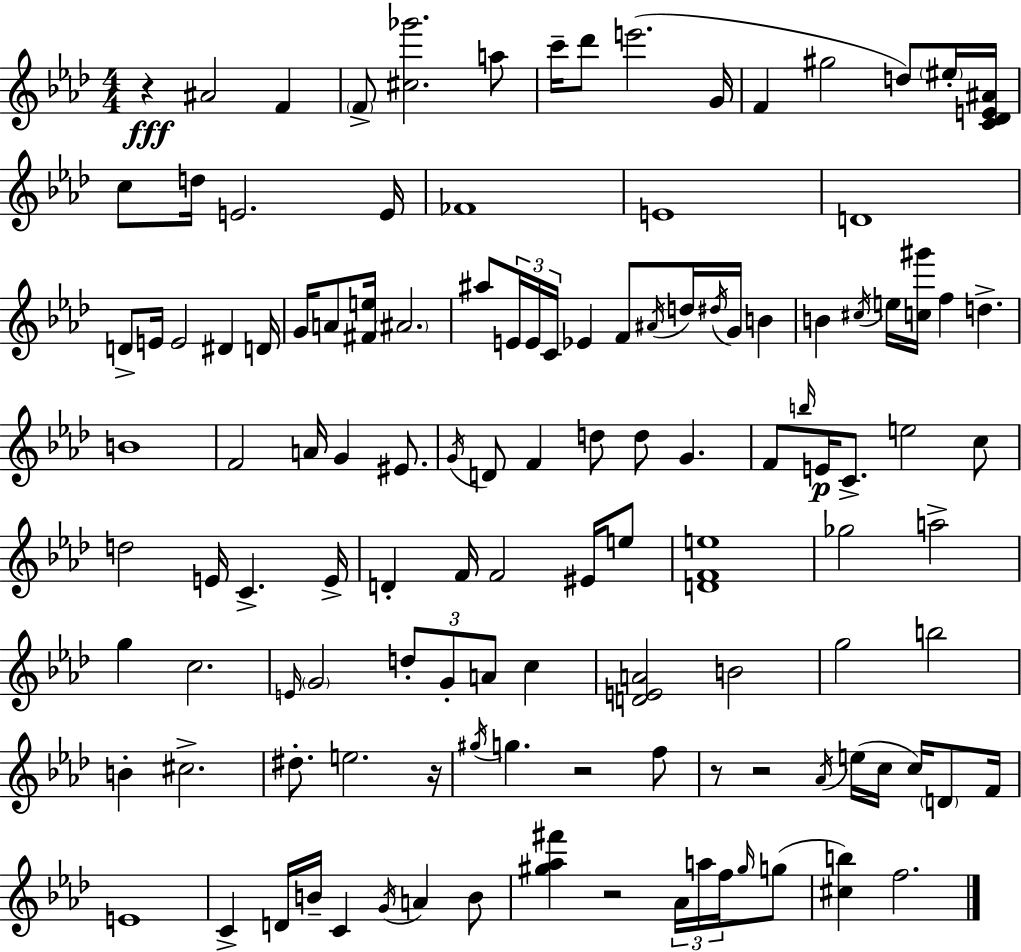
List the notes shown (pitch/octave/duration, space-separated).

R/q A#4/h F4/q F4/e [C#5,Gb6]/h. A5/e C6/s Db6/e E6/h. G4/s F4/q G#5/h D5/e E#5/s [C4,Db4,E4,A#4]/s C5/e D5/s E4/h. E4/s Fb4/w E4/w D4/w D4/e E4/s E4/h D#4/q D4/s G4/s A4/e [F#4,E5]/s A#4/h. A#5/e 3(E4/s E4/s C4/s) Eb4/q F4/e {A#4/s} D5/s {D#5/s} G4/s B4/q B4/q {C#5/s} E5/s [C5,G#6]/s F5/q D5/q. B4/w F4/h A4/s G4/q E#4/e. {G4/s} D4/e F4/q D5/e D5/e G4/q. F4/e {B5/s} E4/s C4/e. E5/h C5/e D5/h E4/s C4/q. E4/s D4/q F4/s F4/h E#4/s E5/e [D4,F4,E5]/w Gb5/h A5/h G5/q C5/h. {E4/s} G4/h 3(D5/e G4/e A4/e) C5/q [D4,E4,A4]/h B4/h G5/h B5/h B4/q C#5/h. D#5/e. E5/h. R/s {G#5/s} G5/q. R/h F5/e R/e R/h {Ab4/s} E5/s C5/s C5/s D4/e F4/s E4/w C4/q D4/s B4/s C4/q {G4/s} A4/q B4/e [G#5,Ab5,F#6]/q R/h 3(Ab4/s A5/s F5/s) {G#5/s} G5/e [C#5,B5]/q F5/h.